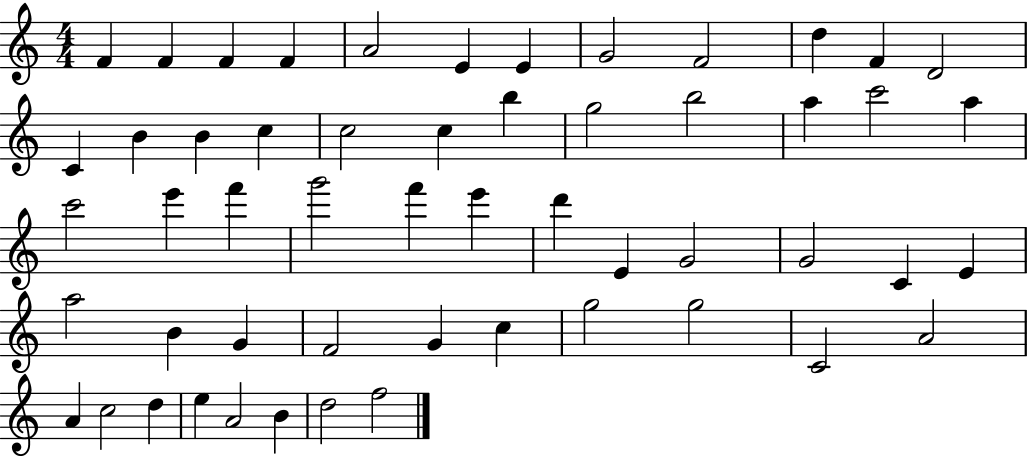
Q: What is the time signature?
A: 4/4